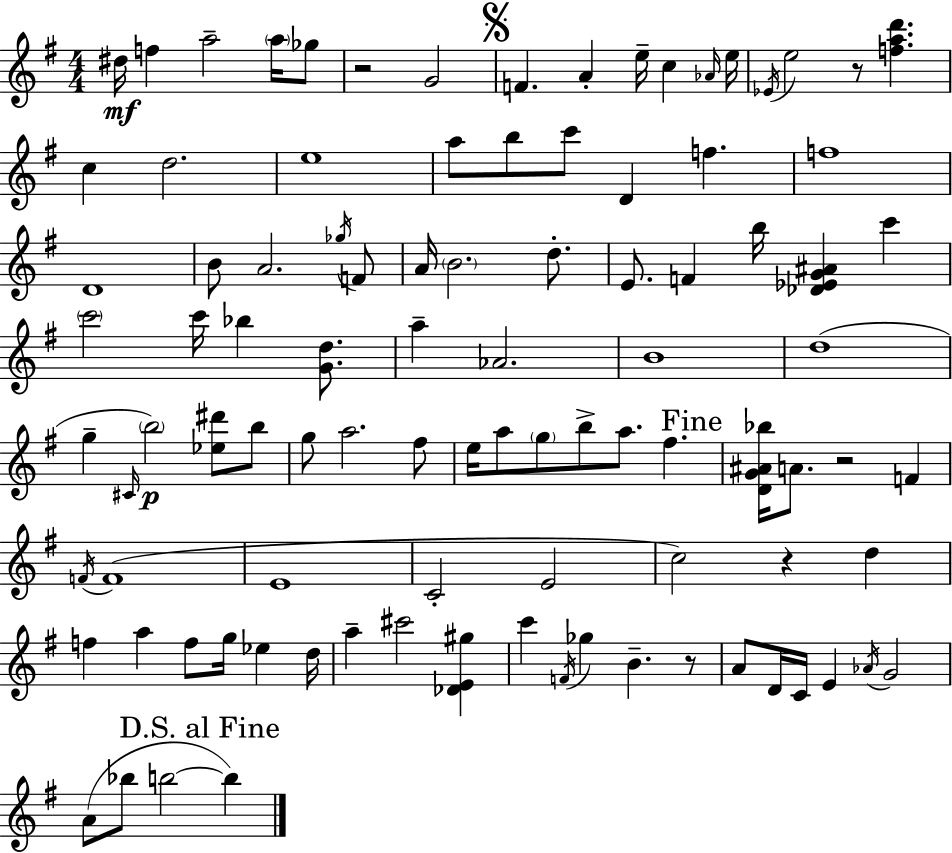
{
  \clef treble
  \numericTimeSignature
  \time 4/4
  \key e \minor
  dis''16\mf f''4 a''2-- \parenthesize a''16 ges''8 | r2 g'2 | \mark \markup { \musicglyph "scripts.segno" } f'4. a'4-. e''16-- c''4 \grace { aes'16 } e''16 | \acciaccatura { ees'16 } e''2 r8 <f'' a'' d'''>4. | \break c''4 d''2. | e''1 | a''8 b''8 c'''8 d'4 f''4. | f''1 | \break d'1 | b'8 a'2. \acciaccatura { ges''16 } f'8 | a'16 \parenthesize b'2. d''8.-. | e'8. f'4 b''16 <des' ees' g' ais'>4 c'''4 | \break \parenthesize c'''2 c'''16 bes''4 <g' d''>8. | a''4-- aes'2. | b'1 | d''1( | \break g''4-- \grace { cis'16 }\p \parenthesize b''2) <ees'' dis'''>8 b''8 | g''8 a''2. fis''8 | e''16 a''8 \parenthesize g''8 b''8-> a''8. fis''4. | \once \override Score.RehearsalMark.break-visibility = #begin-of-line-invisible \once \override Score.RehearsalMark.self-alignment-X = #RIGHT \mark "Fine" <d' g' ais' bes''>16 a'8. r2 f'4 | \break \acciaccatura { f'16 } f'1( | e'1 | c'2-. e'2 | c''2) r4 d''4 | \break f''4 a''4 f''8 g''16 ees''4 d''16 | a''4-- cis'''2 <des' e' gis''>4 | c'''4 \acciaccatura { f'16 } ges''4 b'4.-- r8 | a'8 d'16 c'16 e'4 \acciaccatura { aes'16 } g'2 | \break a'8( bes''8 b''2~ b''4) | \once \override Score.RehearsalMark.break-visibility = #begin-of-line-invisible \once \override Score.RehearsalMark.self-alignment-X = #RIGHT \mark "D.S. al Fine" \bar "|."
}